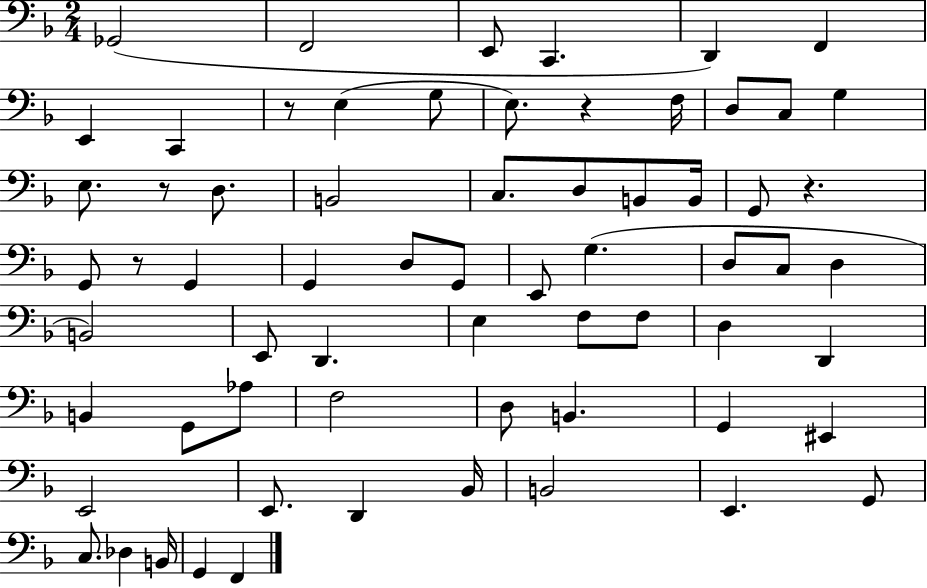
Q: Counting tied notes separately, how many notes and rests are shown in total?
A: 66